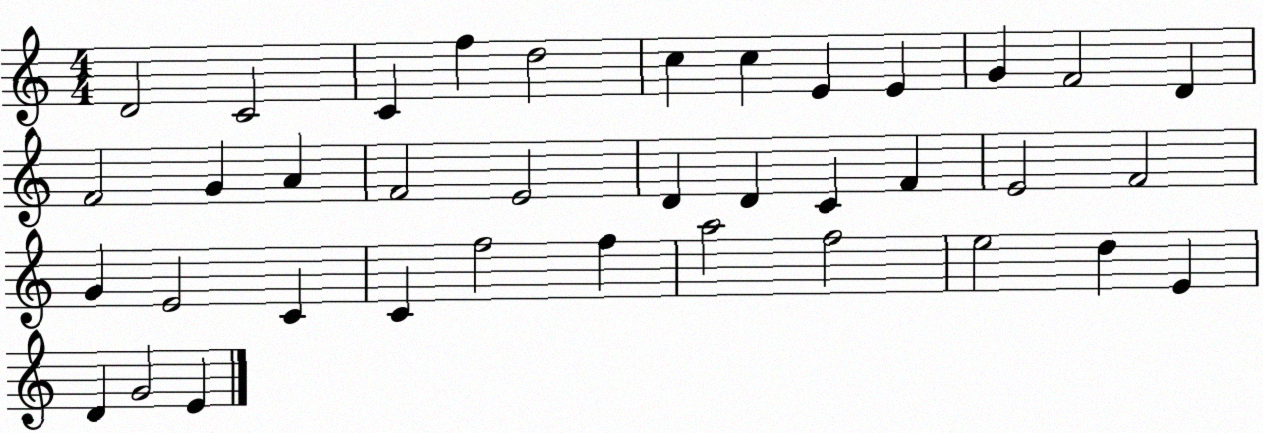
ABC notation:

X:1
T:
M:4/4
L:1/8
K:C
D4 C4 | C2 f2 d4 | c2 c2 E2 E2 | G2 F4 D2 |
F4 G2 A2 | F4 E4 | D2 D2 C2 F2 | E4 F4 |
G2 E4 C2 | C2 f4 f2 | a4 f4 | e4 d2 E2 |
D2 G4 E2 |]